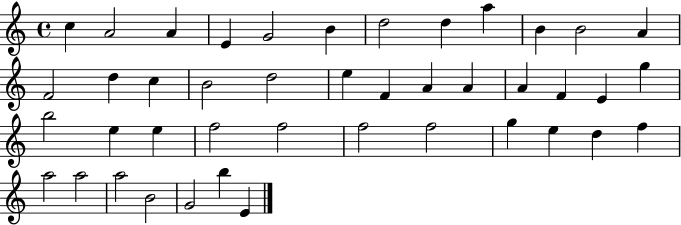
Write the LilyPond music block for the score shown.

{
  \clef treble
  \time 4/4
  \defaultTimeSignature
  \key c \major
  c''4 a'2 a'4 | e'4 g'2 b'4 | d''2 d''4 a''4 | b'4 b'2 a'4 | \break f'2 d''4 c''4 | b'2 d''2 | e''4 f'4 a'4 a'4 | a'4 f'4 e'4 g''4 | \break b''2 e''4 e''4 | f''2 f''2 | f''2 f''2 | g''4 e''4 d''4 f''4 | \break a''2 a''2 | a''2 b'2 | g'2 b''4 e'4 | \bar "|."
}